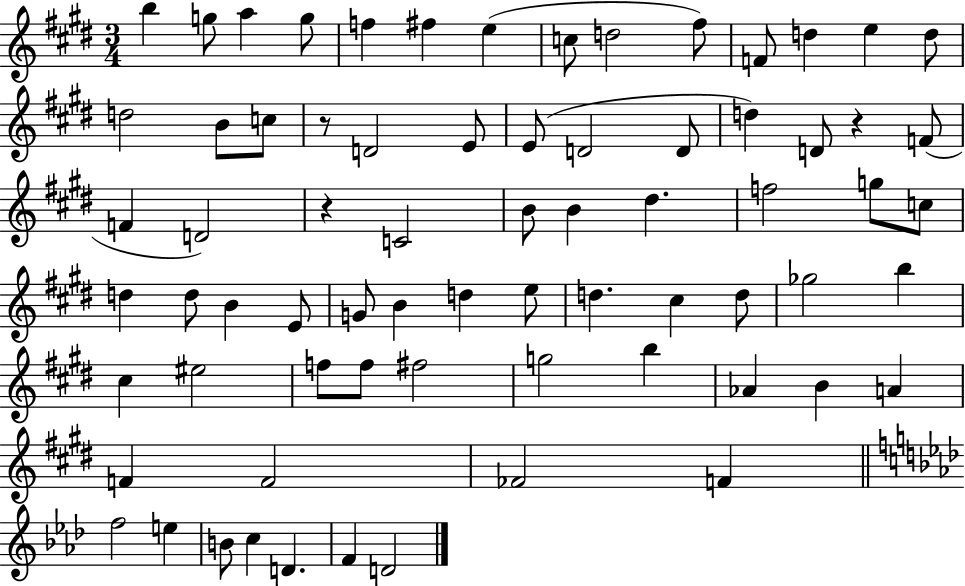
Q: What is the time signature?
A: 3/4